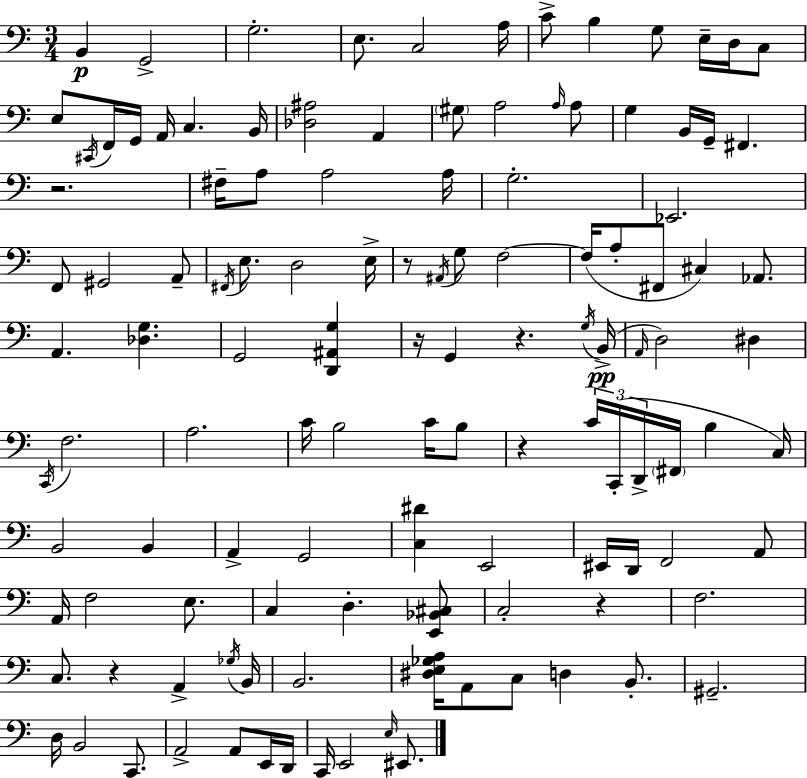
X:1
T:
M:3/4
L:1/8
K:C clef=bass
!p!B,,2 !accent!G,,4 | .G,6 | E,3/2 C,4 A,/2 | !accent!C B,2 G, !tenuto!E,/2 D,/2 C, |
E, {/^C,,/2} F,,/2 G,,/2 A,,/2 =C,3 B,,/2 | [_D,^A,]4 =A,,2 | ^G, A,4 {A,/2} A, | G,2 B,,/2 !tenuto!G,,/2 ^F,,3 |
z6 | !tenuto!^F,/2 A, A,4 A,/2 | .G,6 | _E,,6 |
F,, ^G,,4 !tenuto!A,, | {/^F,,/2} E,3/2 D,4 !accent!E,/2 | z {/^A,,/2} G, F,4- | (F,/2 .A, ^F,, ^C,2) _A,,3/2 |
A,,3 [_D,G,]3 | G,,4 [D,,^A,,G,]2 | z/2 G,,2 z3 {/G,/2} (!pp!!accent!B,,/2 | {A,,/2} D,4) ^D,2 |
{/C,,/2} F,6 | A,6 | C/2 B,4 C/2 B, | z2 (3C/2 (.C,,/2 !accent!D,,/2 ^F,,/2 B,2 C,/2) |
B,,4 B,,2 | !accent!A,,2 G,,4 | [C,^D]2 E,,4 | ^E,,/2 D,,/2 F,,4 A,, |
A,,/2 F,4 E,3/2 | C,2 .D,3 [E,,_B,,^C,] | .C,4 z2 | F,6 |
C,3/2 z2 !accent!A,,2 {/_G,/2} B,,/2 | B,,6 | [^D,E,_G,A,]/2 A,, C, =D,2 .B,,3/2 | !tenuto!^G,,6 |
D,/2 B,,4 C,,3/2 | !accent!A,,4 A,, E,,/2 D,,/2 | C,,/2 E,,4 {E,/2} ^E,,3/2 |]